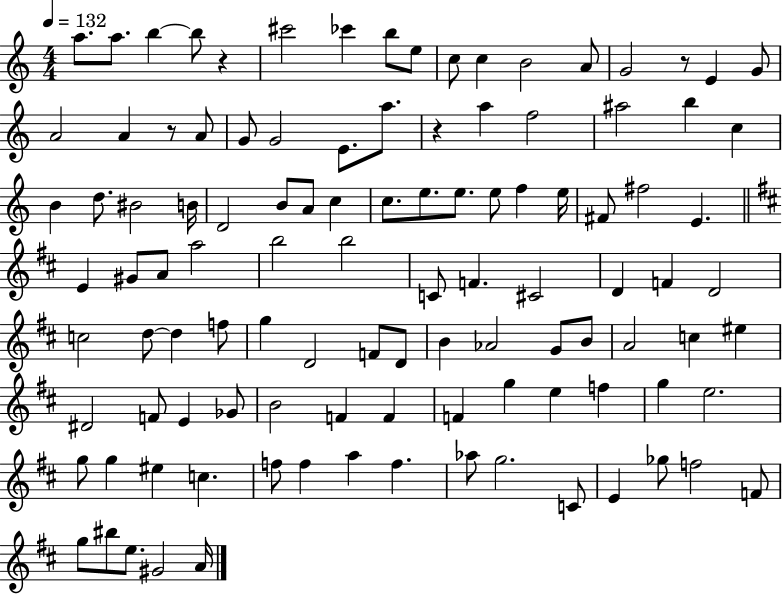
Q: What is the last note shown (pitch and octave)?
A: A4